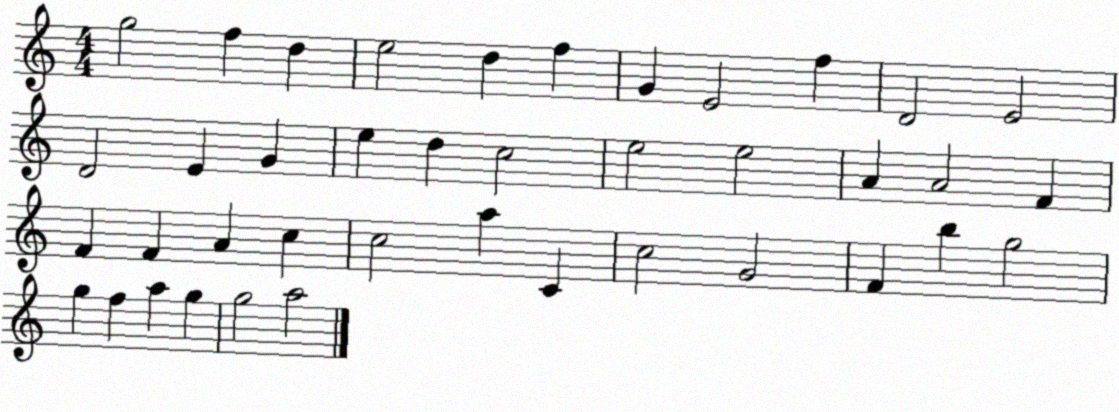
X:1
T:
M:4/4
L:1/8
K:C
g4 f2 d2 | e4 d2 f2 | G2 E4 f2 | D4 E4 |
D4 E2 G2 | e2 d2 c4 | e4 e4 | A2 A4 F2 |
F2 F2 A2 c2 | c4 a2 C2 | c4 G4 | F2 b2 g4 |
g2 f2 a2 g2 | g4 a4 |]